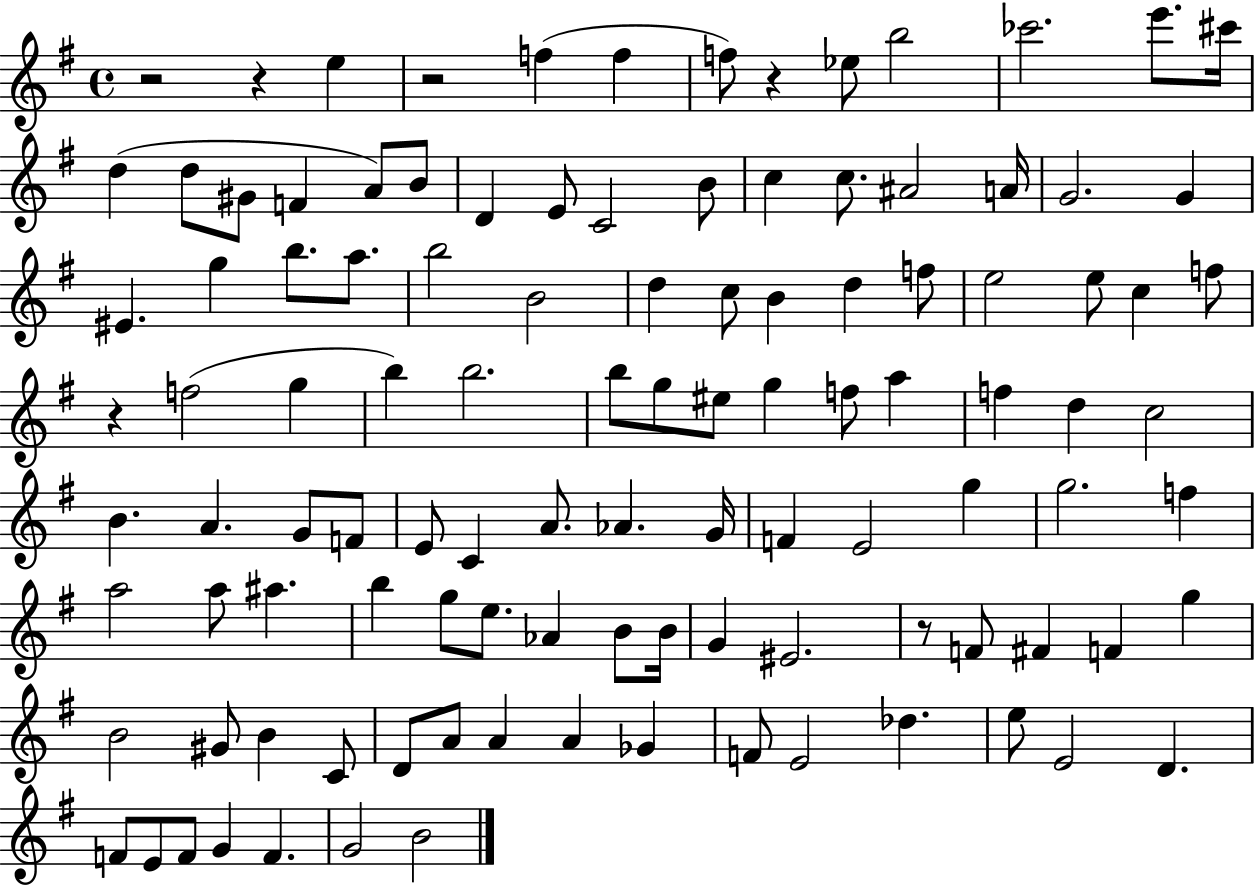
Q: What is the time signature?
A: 4/4